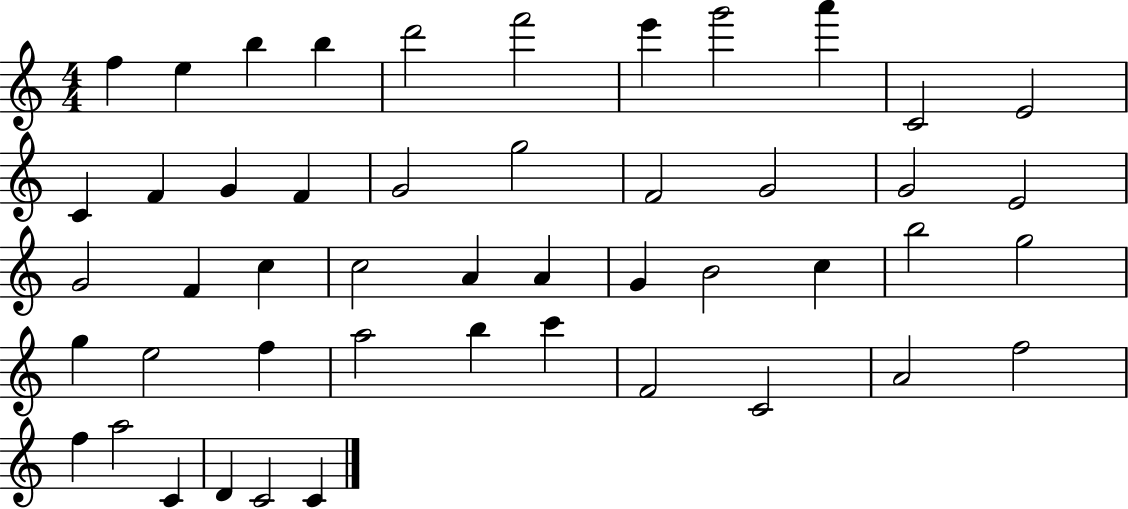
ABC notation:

X:1
T:
M:4/4
L:1/8
K:C
f2 e2 b2 b2 | d'4 f'4 | e'2 g'4 a'2 | C4 E4 |
C2 F2 G2 F2 | G4 g4 | F4 G4 | G4 E4 |
G4 F2 c2 | c4 A2 A2 | G2 B4 c2 | b4 g4 |
g2 e4 f2 | a4 b2 c'2 | F4 C4 | A4 f4 |
f2 a4 C2 | D2 C4 C2 |]